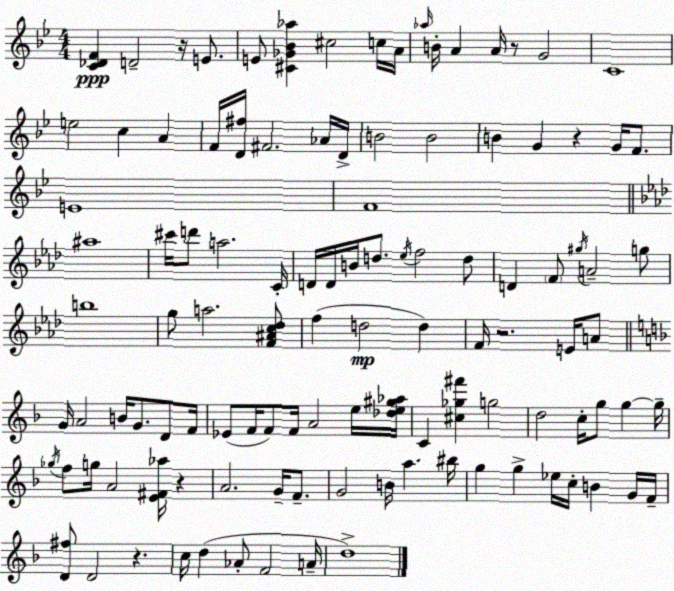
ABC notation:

X:1
T:
M:4/4
L:1/8
K:Gm
!ppp![C_DF]2 !tenuto!=D4 z/2 =E3/2 | =E [^C_GB_a]2 ^c4 =c/2 =A/2 | {_a/2} .=B/2 =A2 =A/2 z G4 | C8 |
=e4 c2 A2 | F/2 [D^f]/2 ^F6 _A/2 !accent!D/2 | =B4 =B4 | =B2 G2 z2 G/2 F3/2 |
=E8 | F8 ||
K:Ab
^a8 | ^c'/2 =d' =a6 .=C/2 | =D/2 =D/2 =B/2 =d3/2 {/e/2} f4 =d | =D2 F {/^g/2} !tenuto!=A4 =g |
=b8 | g =a6 [F^Acd] | (f2 !mp!=d4 =d2) | F/2 z6 =E/2 =A ||
K:Dm
G/2 A4 =B/2 G3/2 D F/2 | (_E F/2 F) F/2 A4 =e/2 [_d=e^g_a]/2 | C2 [^c_g^f']2 =g4 | d4 .c/2 g g2- !tenuto!g/2 |
{/_g/2} f =g/2 A4 [E^F_a]/2 z2 | A6 !tenuto!G/2 !tenuto!F3/2 | G4 =B/2 a3 ^b/2 | g2 !accent!g2 _e/2 .c/2 =B2 G/2 !tenuto!F/2 |
[D^f] D4 z3 | c/2 (d2 ._A F4 !tenuto!=A/2 | !accent!d8) |]